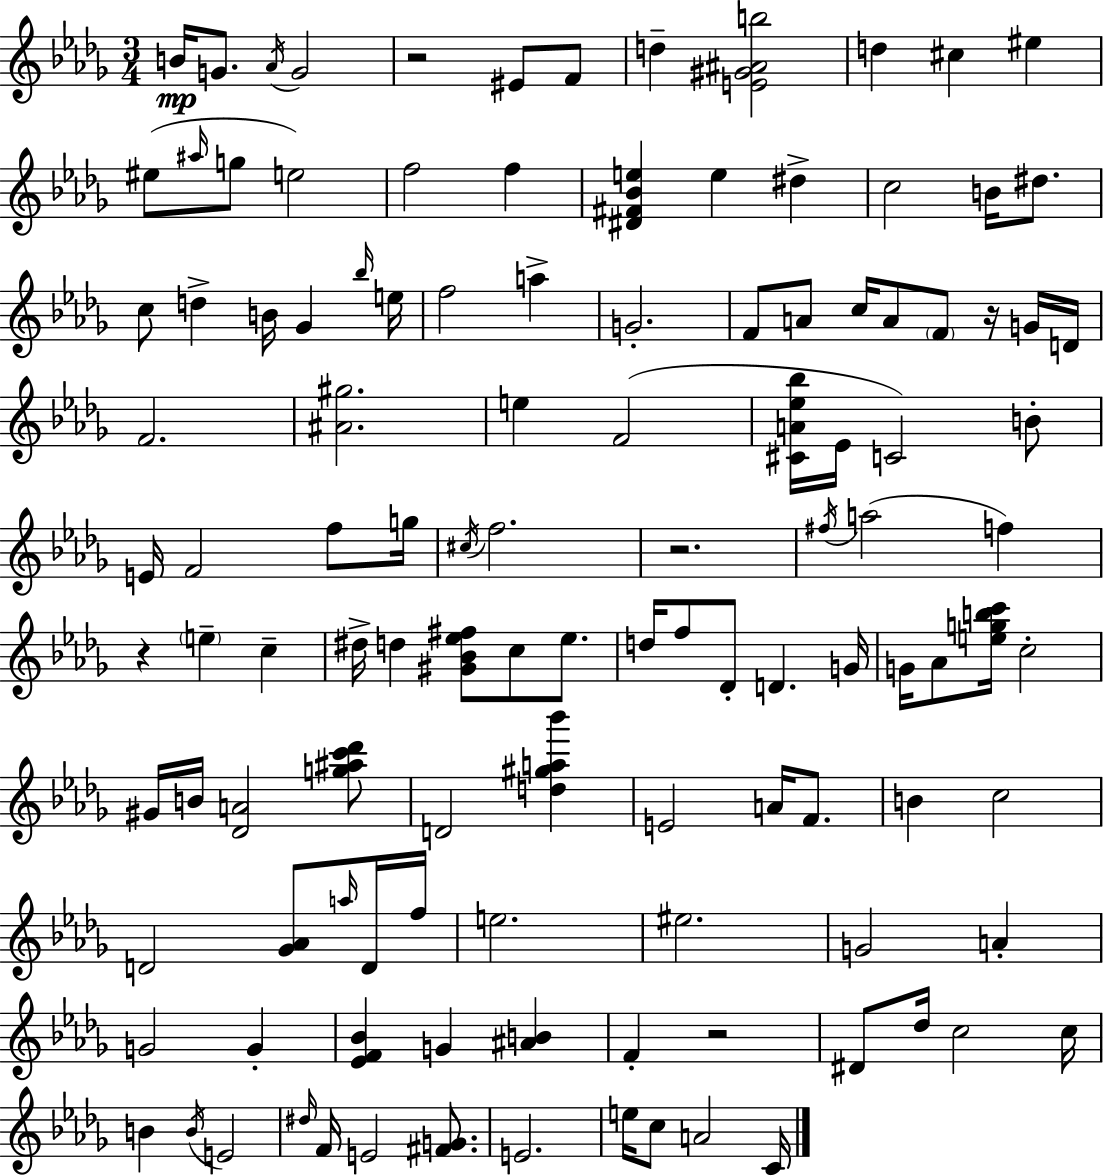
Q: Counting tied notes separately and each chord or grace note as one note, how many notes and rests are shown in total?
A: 119